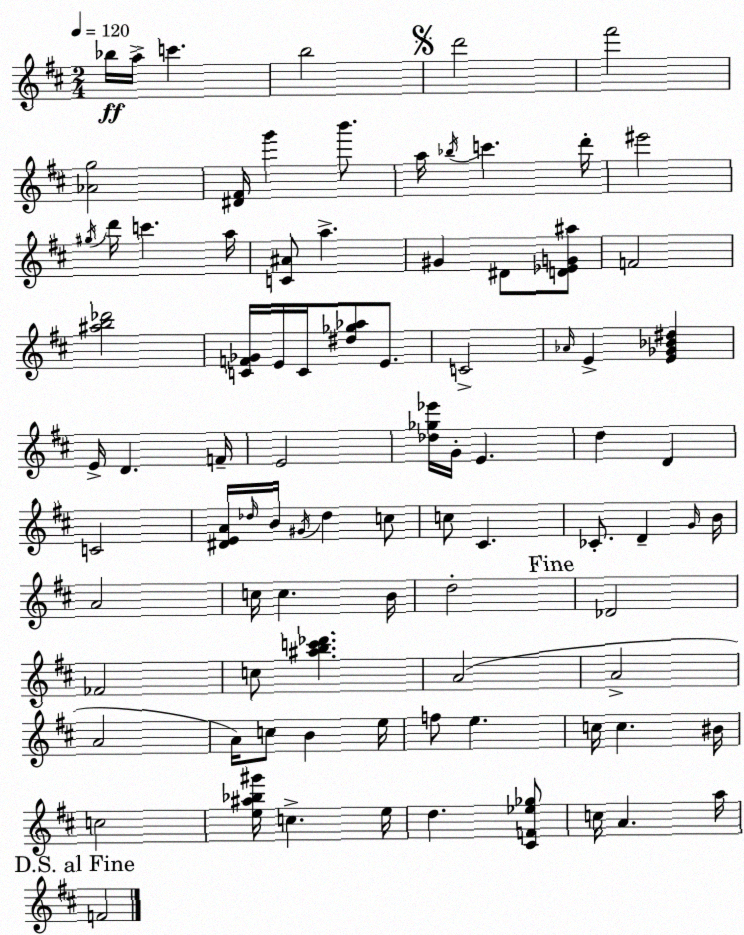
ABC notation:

X:1
T:
M:2/4
L:1/8
Q:1/4=120
K:D
!ff!_b/2 !accent!a/2 =c'3 | b4 !segno!| d'4 | f'4 |
[_Ag]4 | [^DF]/2 g'2 b'3/2 | a/2 {/_b/2} =c'3 .d'/2 | ^e'4 |
{/^g/2} d'/2 =c'3 a/2 | [=C^A] !accent!=a3 | ^G2 ^D [=D_E=G^a] | =F4 |
[^ab_d']4 | [=C=F_G]/2 E/2 =C/2 [^d_g_a] E3/2 | !accent!=C4 | {_A/2} !accent!E2 [E_G_B^d]2 |
!accent!E/2 D3 !tenuto!=F/2 | E4 | [_d_g_e']/2 .=G/2 =E3 | d2 D2 |
=C4 | [^DEA]/2 {_d/2} B/2 {/^G/2} _d2 =c | =c ^C3 | ._C3/2 !tenuto!D2 {G/2} B/2 |
A4 | =c/2 =c3 B/2 | .d4 "^Fine"| _D4 |
_F4 | =c [^ab=c'_d']3 | (A4 | !accent!A4 |
A4 | A/2) =c B2 e/2 | =f e3 | =c/2 =c3 ^B/2 |
=c4 | [e^a_b^g']/2 !accent!=c3 e/2 | d3 [C=F_e_g] | =c/2 A3 a/2 |
=F4 "^D.S. al Fine"|]